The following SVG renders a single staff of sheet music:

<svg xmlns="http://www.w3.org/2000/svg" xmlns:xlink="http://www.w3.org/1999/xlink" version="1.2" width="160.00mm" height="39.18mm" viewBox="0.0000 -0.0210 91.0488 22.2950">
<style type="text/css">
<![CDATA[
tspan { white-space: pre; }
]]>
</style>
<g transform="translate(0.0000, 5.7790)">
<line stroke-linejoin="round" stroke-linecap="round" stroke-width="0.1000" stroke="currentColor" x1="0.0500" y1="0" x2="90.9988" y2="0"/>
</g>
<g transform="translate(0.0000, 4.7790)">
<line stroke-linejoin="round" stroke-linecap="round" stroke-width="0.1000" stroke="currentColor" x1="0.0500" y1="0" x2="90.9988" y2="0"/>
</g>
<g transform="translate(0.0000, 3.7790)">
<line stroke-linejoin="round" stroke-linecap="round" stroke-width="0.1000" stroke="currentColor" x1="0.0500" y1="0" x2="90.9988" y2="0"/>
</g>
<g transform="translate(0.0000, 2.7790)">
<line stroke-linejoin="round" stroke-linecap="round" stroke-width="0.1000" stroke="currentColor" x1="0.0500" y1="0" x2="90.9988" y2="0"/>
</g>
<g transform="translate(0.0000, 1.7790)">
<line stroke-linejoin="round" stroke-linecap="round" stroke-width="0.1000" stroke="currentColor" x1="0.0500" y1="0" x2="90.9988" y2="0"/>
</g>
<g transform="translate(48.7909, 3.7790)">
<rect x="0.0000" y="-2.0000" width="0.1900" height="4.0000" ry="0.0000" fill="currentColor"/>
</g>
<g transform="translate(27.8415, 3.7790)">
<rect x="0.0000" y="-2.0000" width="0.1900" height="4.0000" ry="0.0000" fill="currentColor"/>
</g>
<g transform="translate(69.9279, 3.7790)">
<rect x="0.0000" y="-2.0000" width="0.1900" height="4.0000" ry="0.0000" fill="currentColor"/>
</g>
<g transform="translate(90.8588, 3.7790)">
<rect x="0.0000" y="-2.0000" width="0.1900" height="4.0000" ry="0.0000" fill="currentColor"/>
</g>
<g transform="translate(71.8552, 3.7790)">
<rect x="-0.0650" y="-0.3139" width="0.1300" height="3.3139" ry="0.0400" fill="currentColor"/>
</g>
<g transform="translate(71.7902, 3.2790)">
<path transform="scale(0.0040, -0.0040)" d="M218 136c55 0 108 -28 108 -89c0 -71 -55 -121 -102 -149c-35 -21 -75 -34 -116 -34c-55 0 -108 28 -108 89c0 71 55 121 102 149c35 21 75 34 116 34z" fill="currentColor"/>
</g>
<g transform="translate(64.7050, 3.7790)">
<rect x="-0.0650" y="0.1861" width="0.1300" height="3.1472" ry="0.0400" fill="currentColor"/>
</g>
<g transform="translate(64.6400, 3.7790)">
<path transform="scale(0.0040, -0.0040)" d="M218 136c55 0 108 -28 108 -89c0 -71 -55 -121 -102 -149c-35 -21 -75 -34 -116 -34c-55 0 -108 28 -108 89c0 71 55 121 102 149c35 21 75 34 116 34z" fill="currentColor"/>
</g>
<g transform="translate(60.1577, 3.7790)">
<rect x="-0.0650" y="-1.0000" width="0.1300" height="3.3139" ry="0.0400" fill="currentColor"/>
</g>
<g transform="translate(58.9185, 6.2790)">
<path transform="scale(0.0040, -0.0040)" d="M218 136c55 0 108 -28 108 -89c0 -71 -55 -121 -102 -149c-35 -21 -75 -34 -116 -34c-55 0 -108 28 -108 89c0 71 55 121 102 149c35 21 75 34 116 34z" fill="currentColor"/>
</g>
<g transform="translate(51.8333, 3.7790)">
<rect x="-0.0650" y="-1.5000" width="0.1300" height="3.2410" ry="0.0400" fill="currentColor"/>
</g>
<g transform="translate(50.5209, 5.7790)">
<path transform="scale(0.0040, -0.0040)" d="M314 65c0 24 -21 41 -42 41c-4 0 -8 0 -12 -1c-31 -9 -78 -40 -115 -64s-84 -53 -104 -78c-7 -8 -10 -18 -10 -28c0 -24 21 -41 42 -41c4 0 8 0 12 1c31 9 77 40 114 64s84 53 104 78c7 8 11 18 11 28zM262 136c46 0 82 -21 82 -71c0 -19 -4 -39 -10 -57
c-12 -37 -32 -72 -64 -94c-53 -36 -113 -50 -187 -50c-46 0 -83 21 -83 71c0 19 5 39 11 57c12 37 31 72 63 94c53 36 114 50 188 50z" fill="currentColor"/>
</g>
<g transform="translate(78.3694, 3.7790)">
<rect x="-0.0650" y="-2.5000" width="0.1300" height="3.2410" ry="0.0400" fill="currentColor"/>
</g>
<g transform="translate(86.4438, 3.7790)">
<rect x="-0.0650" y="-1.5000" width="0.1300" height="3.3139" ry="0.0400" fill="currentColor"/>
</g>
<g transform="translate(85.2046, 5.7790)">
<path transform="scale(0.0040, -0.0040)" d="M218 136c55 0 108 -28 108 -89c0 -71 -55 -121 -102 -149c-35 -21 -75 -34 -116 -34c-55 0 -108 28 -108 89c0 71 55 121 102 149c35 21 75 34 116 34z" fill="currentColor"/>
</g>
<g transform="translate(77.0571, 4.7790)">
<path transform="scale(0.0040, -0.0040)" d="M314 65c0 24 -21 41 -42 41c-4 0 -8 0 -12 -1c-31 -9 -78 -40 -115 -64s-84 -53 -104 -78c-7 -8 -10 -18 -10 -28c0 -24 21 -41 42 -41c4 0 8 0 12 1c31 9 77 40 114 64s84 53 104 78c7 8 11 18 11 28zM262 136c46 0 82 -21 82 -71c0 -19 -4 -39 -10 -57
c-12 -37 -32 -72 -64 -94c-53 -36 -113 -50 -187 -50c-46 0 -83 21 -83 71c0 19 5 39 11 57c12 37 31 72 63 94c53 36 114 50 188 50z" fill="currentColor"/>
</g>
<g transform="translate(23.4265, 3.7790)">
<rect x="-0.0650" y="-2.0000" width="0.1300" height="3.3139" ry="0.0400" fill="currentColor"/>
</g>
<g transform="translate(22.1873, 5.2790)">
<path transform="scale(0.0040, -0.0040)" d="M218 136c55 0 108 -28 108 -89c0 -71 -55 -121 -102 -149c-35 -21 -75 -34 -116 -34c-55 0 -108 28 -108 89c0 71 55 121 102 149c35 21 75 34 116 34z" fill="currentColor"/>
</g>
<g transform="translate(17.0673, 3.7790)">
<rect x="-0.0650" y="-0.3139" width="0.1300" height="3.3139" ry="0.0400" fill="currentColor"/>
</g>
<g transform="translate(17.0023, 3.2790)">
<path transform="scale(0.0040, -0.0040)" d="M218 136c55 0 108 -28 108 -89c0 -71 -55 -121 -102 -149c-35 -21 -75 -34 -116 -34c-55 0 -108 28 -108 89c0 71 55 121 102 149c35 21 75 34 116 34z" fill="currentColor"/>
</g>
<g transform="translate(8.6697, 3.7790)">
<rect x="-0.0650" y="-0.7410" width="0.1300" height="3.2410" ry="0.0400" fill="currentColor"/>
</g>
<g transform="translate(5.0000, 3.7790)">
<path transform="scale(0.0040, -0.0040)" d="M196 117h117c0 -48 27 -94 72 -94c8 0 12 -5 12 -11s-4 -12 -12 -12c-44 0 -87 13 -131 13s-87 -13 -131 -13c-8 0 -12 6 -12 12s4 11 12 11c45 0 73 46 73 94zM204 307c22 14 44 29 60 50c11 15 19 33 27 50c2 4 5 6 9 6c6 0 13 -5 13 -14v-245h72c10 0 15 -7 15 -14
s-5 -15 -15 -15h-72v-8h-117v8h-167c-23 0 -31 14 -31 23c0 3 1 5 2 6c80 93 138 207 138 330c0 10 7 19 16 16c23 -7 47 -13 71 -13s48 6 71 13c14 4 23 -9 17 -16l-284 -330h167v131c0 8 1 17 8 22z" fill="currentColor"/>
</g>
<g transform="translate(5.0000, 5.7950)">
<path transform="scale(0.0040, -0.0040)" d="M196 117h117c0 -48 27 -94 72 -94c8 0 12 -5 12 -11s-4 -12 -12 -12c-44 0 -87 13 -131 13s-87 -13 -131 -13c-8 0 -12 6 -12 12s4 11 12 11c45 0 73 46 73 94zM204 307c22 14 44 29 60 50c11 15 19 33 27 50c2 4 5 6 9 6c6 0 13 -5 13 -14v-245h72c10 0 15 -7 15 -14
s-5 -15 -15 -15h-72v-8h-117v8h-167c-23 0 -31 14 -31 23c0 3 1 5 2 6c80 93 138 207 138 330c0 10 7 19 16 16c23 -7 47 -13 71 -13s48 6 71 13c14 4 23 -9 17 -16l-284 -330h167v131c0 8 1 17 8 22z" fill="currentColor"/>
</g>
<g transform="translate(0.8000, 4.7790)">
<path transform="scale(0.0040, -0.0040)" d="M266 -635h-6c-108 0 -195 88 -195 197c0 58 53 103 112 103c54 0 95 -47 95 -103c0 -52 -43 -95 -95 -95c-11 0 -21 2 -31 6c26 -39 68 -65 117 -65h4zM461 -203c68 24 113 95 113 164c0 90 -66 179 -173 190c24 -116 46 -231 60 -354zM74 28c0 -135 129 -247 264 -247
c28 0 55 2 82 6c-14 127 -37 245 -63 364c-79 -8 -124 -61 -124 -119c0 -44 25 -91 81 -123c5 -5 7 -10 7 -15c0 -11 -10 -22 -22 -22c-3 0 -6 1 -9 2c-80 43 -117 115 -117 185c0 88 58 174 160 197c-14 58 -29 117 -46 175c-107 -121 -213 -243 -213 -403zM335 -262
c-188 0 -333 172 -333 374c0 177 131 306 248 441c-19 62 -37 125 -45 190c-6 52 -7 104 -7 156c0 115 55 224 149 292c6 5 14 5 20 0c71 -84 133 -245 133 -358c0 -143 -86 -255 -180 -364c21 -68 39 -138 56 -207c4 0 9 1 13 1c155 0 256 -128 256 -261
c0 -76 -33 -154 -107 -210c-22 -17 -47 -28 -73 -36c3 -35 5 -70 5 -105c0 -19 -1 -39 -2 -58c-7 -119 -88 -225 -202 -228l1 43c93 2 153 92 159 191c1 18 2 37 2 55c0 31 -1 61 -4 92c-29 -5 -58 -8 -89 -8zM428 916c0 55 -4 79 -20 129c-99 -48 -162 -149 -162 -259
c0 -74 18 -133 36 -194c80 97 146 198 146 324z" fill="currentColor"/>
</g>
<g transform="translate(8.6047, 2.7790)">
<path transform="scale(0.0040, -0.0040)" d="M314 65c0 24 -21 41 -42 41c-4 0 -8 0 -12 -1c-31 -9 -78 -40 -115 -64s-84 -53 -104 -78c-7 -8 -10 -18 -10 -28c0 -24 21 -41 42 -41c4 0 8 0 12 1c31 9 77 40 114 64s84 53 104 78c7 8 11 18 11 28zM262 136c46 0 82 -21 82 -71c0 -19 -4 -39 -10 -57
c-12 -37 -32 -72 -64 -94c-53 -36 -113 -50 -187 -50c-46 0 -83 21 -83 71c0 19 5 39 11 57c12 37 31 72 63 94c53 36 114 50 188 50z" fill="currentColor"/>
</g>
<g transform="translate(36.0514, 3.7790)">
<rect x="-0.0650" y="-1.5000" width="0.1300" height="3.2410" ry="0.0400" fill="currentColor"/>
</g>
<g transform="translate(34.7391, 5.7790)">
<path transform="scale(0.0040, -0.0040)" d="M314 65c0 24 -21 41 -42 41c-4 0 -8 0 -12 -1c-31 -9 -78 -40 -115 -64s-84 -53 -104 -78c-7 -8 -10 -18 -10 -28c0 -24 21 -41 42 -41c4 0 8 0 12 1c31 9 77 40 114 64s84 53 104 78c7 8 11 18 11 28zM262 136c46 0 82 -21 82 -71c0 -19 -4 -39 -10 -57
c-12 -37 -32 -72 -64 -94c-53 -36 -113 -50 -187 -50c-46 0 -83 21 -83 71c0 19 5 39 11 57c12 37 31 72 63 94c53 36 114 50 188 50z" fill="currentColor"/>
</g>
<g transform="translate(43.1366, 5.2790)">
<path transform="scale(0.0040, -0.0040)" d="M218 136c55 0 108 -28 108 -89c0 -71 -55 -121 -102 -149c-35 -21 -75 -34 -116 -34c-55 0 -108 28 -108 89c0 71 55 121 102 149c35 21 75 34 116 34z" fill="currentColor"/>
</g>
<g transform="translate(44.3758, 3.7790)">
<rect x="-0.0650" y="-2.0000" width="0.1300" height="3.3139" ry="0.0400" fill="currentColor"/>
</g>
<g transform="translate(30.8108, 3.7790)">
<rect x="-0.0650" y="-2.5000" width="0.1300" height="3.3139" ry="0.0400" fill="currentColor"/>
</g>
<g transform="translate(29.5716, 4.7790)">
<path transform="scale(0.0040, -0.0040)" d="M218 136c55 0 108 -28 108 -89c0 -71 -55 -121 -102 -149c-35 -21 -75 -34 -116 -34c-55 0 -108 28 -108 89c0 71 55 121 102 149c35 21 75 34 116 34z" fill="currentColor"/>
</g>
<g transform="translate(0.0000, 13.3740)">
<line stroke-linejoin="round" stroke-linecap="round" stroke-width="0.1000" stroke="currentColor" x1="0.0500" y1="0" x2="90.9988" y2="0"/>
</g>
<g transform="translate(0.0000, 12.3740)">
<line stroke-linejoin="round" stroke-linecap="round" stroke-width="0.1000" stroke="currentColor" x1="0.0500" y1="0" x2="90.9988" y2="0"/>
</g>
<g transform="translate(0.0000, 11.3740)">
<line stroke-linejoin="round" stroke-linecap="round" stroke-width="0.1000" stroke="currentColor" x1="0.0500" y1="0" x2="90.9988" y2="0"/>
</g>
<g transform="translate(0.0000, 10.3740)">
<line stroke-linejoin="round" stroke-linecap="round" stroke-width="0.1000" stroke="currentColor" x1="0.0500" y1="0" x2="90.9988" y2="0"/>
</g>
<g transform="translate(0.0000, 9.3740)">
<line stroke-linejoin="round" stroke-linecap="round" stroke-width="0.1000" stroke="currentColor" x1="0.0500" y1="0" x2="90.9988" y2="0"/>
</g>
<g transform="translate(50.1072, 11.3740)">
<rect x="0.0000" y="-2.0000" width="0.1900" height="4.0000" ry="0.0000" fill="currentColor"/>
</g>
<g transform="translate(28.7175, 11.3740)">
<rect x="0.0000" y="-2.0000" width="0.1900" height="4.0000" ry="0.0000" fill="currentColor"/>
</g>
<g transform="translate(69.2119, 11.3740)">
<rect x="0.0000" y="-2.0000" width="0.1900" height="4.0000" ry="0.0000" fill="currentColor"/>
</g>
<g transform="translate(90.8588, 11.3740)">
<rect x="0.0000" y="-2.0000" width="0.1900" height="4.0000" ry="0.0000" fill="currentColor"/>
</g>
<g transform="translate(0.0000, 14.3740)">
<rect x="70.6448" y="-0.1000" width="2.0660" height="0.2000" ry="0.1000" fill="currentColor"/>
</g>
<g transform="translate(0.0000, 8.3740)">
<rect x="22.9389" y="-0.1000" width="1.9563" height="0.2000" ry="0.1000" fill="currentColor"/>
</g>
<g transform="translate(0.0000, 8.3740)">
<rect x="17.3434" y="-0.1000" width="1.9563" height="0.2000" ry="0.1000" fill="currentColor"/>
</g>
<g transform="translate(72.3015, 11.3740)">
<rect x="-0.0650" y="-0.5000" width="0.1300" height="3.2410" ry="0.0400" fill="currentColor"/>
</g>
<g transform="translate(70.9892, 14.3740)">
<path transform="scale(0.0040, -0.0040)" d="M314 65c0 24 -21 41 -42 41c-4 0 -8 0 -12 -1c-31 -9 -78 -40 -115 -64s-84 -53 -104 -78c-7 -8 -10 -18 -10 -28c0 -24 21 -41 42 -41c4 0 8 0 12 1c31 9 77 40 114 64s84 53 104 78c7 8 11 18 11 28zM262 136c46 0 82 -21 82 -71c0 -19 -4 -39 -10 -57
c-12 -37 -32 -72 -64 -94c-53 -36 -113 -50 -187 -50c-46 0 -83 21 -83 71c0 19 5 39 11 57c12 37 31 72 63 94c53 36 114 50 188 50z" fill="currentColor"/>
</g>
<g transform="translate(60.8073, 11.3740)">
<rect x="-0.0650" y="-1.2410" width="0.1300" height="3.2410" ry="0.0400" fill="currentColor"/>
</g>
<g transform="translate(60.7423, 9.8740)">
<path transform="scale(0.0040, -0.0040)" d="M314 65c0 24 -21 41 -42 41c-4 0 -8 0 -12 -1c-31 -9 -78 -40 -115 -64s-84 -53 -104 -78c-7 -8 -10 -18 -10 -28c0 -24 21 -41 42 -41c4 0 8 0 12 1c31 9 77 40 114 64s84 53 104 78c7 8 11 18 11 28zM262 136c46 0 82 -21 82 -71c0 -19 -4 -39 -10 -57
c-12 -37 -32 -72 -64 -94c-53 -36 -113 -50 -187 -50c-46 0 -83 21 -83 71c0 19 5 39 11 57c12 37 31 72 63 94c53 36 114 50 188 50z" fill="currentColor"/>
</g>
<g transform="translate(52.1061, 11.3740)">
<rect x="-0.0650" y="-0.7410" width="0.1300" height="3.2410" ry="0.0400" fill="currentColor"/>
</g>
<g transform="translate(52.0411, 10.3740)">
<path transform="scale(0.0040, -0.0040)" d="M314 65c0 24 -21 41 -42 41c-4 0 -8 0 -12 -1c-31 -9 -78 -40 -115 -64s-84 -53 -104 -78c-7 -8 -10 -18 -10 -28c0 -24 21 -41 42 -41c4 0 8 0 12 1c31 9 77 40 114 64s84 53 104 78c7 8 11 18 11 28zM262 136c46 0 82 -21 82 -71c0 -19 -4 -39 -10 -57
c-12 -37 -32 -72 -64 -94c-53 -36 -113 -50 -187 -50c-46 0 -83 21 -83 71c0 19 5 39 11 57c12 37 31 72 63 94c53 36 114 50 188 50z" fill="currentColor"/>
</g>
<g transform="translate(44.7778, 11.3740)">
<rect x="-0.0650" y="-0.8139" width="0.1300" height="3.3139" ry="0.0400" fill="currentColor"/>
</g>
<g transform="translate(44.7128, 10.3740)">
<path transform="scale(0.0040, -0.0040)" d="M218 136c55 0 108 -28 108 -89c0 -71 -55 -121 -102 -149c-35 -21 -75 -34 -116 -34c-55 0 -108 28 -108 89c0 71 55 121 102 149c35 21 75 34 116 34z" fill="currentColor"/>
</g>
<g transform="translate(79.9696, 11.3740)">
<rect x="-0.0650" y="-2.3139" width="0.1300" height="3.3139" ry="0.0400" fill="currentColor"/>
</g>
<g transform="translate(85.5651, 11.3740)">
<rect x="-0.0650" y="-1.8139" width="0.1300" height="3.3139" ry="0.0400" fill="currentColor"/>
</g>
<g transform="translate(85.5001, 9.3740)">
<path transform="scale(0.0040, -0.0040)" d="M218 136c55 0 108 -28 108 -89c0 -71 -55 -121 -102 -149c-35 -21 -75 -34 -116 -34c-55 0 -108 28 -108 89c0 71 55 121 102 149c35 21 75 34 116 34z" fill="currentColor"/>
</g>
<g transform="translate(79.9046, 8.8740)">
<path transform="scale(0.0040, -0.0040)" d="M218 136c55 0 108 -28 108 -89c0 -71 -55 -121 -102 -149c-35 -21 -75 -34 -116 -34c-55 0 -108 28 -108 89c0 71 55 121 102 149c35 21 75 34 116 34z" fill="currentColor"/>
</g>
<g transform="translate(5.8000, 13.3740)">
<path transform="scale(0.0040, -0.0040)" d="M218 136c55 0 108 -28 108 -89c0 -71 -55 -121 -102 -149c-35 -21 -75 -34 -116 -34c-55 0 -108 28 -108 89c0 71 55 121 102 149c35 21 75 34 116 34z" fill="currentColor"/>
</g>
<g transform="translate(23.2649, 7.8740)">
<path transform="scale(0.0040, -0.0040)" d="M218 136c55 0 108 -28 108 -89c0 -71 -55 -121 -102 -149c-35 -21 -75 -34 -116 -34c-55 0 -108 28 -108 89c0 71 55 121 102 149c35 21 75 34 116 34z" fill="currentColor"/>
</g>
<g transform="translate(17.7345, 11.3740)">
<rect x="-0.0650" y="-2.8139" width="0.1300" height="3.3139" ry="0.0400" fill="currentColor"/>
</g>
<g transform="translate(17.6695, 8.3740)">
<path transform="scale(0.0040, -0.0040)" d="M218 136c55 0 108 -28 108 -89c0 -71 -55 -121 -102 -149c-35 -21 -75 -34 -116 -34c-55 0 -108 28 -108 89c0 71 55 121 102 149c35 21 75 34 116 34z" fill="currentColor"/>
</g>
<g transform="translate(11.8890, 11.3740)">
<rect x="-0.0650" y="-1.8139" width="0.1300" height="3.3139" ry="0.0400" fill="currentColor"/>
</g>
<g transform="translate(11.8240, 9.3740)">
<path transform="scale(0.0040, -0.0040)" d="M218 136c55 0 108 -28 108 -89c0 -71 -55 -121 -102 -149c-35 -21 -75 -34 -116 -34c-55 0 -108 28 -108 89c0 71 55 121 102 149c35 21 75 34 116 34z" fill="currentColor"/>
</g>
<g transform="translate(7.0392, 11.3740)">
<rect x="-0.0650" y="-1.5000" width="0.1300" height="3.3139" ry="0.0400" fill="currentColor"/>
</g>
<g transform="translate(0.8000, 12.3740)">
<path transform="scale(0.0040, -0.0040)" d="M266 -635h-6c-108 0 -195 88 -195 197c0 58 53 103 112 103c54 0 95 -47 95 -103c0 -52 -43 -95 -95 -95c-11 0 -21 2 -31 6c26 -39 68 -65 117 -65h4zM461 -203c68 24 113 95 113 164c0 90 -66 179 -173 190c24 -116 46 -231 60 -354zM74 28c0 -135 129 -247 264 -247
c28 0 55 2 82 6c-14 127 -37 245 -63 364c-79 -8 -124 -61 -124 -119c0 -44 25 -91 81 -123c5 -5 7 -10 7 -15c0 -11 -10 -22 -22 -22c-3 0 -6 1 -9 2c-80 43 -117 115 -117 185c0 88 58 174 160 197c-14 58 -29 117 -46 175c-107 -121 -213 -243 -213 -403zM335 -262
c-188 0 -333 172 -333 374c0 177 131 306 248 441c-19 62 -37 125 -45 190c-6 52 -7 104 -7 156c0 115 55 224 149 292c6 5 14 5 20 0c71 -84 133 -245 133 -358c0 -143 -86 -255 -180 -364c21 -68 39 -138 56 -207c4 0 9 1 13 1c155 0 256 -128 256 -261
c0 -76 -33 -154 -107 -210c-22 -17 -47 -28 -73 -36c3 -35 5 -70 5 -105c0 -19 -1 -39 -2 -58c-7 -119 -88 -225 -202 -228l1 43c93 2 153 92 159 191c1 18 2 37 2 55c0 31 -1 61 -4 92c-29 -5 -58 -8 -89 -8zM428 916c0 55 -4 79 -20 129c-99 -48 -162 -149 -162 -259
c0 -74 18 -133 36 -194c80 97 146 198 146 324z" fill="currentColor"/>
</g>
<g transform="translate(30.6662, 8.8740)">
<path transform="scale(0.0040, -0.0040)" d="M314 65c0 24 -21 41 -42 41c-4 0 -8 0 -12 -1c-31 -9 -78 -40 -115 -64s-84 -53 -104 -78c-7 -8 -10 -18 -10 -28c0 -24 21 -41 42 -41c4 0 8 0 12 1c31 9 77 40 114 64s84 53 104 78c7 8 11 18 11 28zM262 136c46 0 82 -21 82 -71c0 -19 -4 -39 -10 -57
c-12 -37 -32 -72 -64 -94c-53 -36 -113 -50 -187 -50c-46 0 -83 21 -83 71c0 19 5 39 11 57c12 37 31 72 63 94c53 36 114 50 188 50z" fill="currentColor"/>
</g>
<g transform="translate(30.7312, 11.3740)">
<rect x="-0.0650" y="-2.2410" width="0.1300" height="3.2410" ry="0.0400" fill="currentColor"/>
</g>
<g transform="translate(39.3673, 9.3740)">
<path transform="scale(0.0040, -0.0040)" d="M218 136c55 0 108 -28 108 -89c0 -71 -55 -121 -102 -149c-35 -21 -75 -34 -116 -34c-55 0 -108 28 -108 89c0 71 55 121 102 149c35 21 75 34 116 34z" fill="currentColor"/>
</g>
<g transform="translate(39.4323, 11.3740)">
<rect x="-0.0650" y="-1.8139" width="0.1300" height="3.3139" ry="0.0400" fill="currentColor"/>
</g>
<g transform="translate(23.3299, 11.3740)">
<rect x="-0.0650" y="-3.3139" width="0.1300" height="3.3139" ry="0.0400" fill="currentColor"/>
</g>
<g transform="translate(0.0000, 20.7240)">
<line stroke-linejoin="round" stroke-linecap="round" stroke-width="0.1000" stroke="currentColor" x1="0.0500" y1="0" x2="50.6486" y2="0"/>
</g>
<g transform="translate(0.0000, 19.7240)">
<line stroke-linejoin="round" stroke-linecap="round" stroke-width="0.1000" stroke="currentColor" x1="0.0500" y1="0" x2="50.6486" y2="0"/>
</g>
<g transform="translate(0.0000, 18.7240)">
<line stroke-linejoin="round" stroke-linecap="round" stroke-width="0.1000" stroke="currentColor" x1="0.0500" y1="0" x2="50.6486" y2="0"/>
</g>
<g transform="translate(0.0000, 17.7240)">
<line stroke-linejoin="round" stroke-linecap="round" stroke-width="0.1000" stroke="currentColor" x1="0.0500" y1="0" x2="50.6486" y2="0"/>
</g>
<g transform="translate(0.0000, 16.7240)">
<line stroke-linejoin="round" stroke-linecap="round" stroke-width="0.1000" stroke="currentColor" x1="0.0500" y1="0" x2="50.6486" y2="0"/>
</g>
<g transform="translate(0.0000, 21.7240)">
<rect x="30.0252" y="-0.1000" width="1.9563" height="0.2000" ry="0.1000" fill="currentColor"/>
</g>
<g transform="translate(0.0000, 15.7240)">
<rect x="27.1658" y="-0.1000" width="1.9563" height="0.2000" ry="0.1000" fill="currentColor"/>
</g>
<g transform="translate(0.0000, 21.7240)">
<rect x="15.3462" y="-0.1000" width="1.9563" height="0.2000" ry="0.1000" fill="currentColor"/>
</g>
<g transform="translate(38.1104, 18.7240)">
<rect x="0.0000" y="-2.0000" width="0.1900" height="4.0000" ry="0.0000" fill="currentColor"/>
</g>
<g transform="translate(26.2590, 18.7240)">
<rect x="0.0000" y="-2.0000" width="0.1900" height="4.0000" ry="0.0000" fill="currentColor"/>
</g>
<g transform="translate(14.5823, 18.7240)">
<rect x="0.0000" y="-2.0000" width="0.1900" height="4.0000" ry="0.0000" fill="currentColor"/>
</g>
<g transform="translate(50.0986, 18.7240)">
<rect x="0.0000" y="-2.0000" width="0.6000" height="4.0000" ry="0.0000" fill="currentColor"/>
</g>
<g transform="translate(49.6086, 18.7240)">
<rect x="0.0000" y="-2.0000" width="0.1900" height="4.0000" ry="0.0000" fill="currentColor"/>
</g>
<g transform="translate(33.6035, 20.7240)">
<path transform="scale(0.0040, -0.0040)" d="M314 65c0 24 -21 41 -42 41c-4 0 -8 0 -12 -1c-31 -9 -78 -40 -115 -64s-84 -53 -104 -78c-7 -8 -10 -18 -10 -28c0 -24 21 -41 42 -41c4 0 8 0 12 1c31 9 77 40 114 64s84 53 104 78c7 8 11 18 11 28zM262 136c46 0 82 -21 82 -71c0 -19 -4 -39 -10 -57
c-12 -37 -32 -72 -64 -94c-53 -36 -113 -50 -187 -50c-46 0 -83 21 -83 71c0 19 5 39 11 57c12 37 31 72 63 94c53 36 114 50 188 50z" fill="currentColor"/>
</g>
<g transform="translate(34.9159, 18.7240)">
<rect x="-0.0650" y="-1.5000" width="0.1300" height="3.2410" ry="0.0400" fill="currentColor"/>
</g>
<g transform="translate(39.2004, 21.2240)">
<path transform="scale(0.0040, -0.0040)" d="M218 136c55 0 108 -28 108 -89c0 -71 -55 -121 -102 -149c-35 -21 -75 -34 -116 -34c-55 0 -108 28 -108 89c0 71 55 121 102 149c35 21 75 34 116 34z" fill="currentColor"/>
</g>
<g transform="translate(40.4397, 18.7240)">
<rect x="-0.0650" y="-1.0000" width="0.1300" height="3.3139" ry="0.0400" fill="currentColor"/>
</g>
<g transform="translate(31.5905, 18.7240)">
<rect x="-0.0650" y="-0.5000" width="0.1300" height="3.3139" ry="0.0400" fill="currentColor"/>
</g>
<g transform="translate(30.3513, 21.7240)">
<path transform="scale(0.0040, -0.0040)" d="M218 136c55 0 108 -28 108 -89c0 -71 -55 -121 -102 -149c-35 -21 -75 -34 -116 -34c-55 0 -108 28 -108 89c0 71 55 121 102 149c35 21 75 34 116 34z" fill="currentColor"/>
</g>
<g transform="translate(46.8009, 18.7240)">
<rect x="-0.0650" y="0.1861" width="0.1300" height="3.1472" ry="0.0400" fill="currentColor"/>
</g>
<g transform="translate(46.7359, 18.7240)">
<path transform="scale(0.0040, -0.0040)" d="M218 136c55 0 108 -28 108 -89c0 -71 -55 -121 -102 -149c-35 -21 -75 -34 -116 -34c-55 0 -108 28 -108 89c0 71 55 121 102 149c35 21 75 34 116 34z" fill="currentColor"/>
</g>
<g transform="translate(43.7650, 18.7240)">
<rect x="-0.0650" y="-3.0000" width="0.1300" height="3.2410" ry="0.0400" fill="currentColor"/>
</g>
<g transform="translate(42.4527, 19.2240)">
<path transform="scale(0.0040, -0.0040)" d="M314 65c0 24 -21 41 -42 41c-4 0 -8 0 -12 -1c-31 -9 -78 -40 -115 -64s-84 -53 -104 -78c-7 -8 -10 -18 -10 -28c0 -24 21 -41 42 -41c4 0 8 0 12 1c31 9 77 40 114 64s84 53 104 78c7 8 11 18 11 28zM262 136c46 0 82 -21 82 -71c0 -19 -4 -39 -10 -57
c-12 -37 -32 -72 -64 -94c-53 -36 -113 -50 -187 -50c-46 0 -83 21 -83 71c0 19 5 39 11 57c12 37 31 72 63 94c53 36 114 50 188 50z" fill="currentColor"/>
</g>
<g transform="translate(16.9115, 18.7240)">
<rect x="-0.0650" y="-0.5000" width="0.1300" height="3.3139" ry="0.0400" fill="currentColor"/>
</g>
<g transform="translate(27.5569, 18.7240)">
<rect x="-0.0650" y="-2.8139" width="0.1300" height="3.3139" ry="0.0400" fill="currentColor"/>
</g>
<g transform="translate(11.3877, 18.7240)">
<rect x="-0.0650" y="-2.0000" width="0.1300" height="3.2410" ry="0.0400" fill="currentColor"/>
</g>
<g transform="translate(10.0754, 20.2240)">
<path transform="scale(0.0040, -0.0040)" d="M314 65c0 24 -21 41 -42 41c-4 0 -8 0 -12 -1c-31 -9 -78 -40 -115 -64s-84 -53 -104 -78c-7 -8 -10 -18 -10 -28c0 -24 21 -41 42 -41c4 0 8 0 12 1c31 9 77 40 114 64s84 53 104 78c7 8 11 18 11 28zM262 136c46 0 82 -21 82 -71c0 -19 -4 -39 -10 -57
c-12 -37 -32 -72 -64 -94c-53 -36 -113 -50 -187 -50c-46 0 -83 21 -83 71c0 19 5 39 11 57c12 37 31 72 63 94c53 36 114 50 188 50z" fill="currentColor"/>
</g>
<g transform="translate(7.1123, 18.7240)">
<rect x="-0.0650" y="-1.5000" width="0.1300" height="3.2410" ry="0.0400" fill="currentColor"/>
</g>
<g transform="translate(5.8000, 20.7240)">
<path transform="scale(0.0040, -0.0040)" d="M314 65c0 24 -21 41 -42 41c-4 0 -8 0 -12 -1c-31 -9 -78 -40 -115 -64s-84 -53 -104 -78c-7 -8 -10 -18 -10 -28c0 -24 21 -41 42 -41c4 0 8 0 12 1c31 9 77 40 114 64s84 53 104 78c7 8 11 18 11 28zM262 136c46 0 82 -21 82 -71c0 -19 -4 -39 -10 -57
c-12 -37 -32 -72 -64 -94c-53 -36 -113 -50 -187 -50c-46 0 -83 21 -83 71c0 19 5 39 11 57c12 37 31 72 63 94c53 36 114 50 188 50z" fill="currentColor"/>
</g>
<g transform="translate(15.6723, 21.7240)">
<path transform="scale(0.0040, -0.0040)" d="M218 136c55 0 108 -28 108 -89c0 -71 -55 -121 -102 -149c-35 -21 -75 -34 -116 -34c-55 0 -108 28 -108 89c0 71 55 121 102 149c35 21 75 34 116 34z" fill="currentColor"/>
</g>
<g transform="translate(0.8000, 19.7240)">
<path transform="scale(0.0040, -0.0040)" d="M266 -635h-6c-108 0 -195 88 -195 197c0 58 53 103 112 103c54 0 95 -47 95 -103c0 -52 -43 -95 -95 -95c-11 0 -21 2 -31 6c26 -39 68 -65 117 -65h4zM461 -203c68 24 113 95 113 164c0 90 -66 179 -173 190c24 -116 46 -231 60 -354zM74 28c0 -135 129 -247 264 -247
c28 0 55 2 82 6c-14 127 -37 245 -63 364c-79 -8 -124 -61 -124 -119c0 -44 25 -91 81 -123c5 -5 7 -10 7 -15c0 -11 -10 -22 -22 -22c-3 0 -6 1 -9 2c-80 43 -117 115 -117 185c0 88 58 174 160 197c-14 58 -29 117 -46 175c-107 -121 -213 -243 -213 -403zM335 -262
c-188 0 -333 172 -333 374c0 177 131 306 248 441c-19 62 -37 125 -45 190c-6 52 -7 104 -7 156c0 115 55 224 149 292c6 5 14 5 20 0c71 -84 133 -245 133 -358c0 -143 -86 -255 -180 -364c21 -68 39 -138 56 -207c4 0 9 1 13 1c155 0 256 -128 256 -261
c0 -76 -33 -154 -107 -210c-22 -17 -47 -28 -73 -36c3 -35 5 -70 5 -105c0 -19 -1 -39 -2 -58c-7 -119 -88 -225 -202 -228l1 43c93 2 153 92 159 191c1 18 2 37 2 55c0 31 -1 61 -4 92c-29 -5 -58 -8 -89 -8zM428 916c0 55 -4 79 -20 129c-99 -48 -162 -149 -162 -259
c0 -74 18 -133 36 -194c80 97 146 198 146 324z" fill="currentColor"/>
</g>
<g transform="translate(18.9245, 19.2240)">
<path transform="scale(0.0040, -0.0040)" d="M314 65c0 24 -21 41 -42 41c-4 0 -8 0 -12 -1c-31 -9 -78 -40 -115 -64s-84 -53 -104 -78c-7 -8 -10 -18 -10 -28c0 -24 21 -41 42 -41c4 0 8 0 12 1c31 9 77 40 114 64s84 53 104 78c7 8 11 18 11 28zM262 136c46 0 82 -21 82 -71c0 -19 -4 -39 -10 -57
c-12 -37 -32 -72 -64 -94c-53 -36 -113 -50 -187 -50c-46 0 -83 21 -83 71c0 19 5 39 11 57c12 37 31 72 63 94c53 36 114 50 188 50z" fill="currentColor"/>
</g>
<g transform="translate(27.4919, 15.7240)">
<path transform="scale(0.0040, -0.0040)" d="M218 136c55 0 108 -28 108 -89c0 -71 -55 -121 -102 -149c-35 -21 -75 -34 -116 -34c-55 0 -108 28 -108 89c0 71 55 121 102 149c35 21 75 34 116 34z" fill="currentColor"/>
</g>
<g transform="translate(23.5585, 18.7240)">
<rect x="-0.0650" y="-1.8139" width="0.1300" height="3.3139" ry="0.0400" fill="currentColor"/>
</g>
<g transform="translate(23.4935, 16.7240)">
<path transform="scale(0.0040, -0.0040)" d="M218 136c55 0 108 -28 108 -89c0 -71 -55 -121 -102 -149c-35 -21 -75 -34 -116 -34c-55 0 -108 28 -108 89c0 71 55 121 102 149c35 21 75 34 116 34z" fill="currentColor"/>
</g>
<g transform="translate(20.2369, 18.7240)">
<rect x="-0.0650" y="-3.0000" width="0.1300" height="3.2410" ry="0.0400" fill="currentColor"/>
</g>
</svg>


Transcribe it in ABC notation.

X:1
T:
M:4/4
L:1/8
K:C
d4 c2 F2 | G2 E4 F2 | E4 D2 B2 | c2 G4 E2 |
E2 f2 a2 b2 | g4 f2 d2 | d4 e4 | C4 g2 f2 |
E4 F4 | C2 A4 f2 | a2 C2 E4 | D2 A4 B2 |]